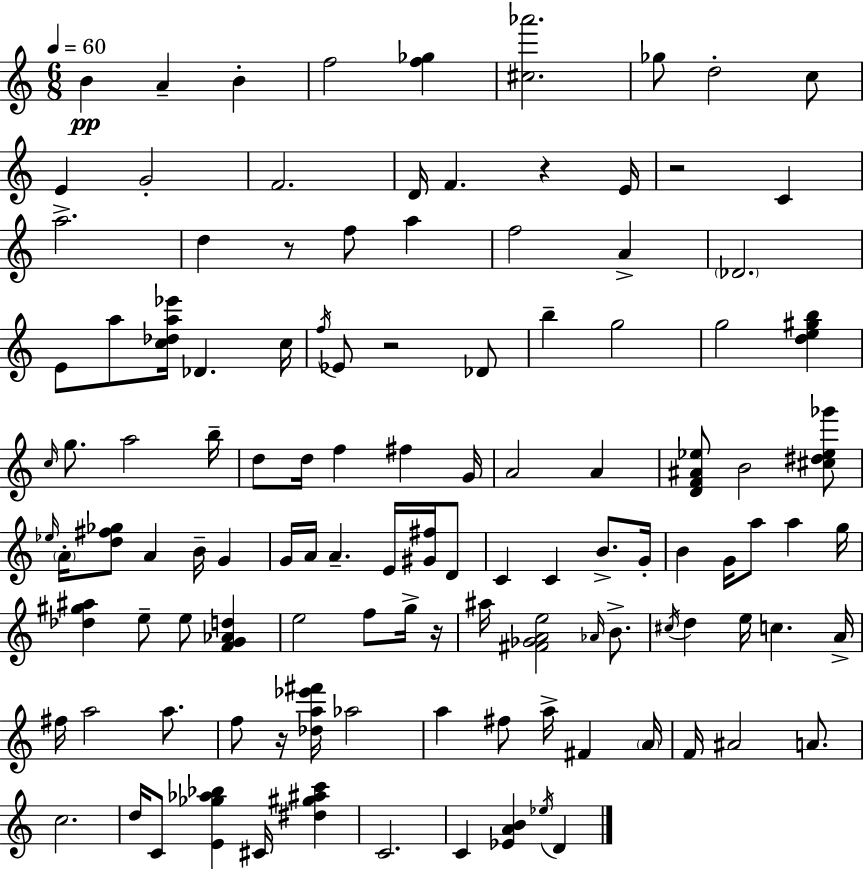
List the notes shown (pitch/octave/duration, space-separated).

B4/q A4/q B4/q F5/h [F5,Gb5]/q [C#5,Ab6]/h. Gb5/e D5/h C5/e E4/q G4/h F4/h. D4/s F4/q. R/q E4/s R/h C4/q A5/h. D5/q R/e F5/e A5/q F5/h A4/q Db4/h. E4/e A5/e [C5,Db5,A5,Eb6]/s Db4/q. C5/s {F5/s} Eb4/e R/h Db4/e B5/q G5/h G5/h [D5,E5,G#5,B5]/q {C5/s} G5/e. A5/h B5/s D5/e D5/s F5/q F#5/q G4/s A4/h A4/q [D4,F4,A#4,Eb5]/e B4/h [C#5,D#5,Eb5,Gb6]/e {Eb5/s} A4/s [D5,F#5,Gb5]/e A4/q B4/s G4/q G4/s A4/s A4/q. E4/s [G#4,F#5]/s D4/e C4/q C4/q B4/e. G4/s B4/q G4/s A5/e A5/q G5/s [Db5,G#5,A#5]/q E5/e E5/e [F4,G4,Ab4,D5]/q E5/h F5/e G5/s R/s A#5/s [F#4,Gb4,A4,E5]/h {Ab4/s} B4/e. {C#5/s} D5/q E5/s C5/q. A4/s F#5/s A5/h A5/e. F5/e R/s [Db5,A5,Eb6,F#6]/s Ab5/h A5/q F#5/e A5/s F#4/q A4/s F4/s A#4/h A4/e. C5/h. D5/s C4/e [E4,Gb5,Ab5,Bb5]/q C#4/s [D#5,G#5,A#5,C6]/q C4/h. C4/q [Eb4,A4,B4]/q {Eb5/s} D4/q